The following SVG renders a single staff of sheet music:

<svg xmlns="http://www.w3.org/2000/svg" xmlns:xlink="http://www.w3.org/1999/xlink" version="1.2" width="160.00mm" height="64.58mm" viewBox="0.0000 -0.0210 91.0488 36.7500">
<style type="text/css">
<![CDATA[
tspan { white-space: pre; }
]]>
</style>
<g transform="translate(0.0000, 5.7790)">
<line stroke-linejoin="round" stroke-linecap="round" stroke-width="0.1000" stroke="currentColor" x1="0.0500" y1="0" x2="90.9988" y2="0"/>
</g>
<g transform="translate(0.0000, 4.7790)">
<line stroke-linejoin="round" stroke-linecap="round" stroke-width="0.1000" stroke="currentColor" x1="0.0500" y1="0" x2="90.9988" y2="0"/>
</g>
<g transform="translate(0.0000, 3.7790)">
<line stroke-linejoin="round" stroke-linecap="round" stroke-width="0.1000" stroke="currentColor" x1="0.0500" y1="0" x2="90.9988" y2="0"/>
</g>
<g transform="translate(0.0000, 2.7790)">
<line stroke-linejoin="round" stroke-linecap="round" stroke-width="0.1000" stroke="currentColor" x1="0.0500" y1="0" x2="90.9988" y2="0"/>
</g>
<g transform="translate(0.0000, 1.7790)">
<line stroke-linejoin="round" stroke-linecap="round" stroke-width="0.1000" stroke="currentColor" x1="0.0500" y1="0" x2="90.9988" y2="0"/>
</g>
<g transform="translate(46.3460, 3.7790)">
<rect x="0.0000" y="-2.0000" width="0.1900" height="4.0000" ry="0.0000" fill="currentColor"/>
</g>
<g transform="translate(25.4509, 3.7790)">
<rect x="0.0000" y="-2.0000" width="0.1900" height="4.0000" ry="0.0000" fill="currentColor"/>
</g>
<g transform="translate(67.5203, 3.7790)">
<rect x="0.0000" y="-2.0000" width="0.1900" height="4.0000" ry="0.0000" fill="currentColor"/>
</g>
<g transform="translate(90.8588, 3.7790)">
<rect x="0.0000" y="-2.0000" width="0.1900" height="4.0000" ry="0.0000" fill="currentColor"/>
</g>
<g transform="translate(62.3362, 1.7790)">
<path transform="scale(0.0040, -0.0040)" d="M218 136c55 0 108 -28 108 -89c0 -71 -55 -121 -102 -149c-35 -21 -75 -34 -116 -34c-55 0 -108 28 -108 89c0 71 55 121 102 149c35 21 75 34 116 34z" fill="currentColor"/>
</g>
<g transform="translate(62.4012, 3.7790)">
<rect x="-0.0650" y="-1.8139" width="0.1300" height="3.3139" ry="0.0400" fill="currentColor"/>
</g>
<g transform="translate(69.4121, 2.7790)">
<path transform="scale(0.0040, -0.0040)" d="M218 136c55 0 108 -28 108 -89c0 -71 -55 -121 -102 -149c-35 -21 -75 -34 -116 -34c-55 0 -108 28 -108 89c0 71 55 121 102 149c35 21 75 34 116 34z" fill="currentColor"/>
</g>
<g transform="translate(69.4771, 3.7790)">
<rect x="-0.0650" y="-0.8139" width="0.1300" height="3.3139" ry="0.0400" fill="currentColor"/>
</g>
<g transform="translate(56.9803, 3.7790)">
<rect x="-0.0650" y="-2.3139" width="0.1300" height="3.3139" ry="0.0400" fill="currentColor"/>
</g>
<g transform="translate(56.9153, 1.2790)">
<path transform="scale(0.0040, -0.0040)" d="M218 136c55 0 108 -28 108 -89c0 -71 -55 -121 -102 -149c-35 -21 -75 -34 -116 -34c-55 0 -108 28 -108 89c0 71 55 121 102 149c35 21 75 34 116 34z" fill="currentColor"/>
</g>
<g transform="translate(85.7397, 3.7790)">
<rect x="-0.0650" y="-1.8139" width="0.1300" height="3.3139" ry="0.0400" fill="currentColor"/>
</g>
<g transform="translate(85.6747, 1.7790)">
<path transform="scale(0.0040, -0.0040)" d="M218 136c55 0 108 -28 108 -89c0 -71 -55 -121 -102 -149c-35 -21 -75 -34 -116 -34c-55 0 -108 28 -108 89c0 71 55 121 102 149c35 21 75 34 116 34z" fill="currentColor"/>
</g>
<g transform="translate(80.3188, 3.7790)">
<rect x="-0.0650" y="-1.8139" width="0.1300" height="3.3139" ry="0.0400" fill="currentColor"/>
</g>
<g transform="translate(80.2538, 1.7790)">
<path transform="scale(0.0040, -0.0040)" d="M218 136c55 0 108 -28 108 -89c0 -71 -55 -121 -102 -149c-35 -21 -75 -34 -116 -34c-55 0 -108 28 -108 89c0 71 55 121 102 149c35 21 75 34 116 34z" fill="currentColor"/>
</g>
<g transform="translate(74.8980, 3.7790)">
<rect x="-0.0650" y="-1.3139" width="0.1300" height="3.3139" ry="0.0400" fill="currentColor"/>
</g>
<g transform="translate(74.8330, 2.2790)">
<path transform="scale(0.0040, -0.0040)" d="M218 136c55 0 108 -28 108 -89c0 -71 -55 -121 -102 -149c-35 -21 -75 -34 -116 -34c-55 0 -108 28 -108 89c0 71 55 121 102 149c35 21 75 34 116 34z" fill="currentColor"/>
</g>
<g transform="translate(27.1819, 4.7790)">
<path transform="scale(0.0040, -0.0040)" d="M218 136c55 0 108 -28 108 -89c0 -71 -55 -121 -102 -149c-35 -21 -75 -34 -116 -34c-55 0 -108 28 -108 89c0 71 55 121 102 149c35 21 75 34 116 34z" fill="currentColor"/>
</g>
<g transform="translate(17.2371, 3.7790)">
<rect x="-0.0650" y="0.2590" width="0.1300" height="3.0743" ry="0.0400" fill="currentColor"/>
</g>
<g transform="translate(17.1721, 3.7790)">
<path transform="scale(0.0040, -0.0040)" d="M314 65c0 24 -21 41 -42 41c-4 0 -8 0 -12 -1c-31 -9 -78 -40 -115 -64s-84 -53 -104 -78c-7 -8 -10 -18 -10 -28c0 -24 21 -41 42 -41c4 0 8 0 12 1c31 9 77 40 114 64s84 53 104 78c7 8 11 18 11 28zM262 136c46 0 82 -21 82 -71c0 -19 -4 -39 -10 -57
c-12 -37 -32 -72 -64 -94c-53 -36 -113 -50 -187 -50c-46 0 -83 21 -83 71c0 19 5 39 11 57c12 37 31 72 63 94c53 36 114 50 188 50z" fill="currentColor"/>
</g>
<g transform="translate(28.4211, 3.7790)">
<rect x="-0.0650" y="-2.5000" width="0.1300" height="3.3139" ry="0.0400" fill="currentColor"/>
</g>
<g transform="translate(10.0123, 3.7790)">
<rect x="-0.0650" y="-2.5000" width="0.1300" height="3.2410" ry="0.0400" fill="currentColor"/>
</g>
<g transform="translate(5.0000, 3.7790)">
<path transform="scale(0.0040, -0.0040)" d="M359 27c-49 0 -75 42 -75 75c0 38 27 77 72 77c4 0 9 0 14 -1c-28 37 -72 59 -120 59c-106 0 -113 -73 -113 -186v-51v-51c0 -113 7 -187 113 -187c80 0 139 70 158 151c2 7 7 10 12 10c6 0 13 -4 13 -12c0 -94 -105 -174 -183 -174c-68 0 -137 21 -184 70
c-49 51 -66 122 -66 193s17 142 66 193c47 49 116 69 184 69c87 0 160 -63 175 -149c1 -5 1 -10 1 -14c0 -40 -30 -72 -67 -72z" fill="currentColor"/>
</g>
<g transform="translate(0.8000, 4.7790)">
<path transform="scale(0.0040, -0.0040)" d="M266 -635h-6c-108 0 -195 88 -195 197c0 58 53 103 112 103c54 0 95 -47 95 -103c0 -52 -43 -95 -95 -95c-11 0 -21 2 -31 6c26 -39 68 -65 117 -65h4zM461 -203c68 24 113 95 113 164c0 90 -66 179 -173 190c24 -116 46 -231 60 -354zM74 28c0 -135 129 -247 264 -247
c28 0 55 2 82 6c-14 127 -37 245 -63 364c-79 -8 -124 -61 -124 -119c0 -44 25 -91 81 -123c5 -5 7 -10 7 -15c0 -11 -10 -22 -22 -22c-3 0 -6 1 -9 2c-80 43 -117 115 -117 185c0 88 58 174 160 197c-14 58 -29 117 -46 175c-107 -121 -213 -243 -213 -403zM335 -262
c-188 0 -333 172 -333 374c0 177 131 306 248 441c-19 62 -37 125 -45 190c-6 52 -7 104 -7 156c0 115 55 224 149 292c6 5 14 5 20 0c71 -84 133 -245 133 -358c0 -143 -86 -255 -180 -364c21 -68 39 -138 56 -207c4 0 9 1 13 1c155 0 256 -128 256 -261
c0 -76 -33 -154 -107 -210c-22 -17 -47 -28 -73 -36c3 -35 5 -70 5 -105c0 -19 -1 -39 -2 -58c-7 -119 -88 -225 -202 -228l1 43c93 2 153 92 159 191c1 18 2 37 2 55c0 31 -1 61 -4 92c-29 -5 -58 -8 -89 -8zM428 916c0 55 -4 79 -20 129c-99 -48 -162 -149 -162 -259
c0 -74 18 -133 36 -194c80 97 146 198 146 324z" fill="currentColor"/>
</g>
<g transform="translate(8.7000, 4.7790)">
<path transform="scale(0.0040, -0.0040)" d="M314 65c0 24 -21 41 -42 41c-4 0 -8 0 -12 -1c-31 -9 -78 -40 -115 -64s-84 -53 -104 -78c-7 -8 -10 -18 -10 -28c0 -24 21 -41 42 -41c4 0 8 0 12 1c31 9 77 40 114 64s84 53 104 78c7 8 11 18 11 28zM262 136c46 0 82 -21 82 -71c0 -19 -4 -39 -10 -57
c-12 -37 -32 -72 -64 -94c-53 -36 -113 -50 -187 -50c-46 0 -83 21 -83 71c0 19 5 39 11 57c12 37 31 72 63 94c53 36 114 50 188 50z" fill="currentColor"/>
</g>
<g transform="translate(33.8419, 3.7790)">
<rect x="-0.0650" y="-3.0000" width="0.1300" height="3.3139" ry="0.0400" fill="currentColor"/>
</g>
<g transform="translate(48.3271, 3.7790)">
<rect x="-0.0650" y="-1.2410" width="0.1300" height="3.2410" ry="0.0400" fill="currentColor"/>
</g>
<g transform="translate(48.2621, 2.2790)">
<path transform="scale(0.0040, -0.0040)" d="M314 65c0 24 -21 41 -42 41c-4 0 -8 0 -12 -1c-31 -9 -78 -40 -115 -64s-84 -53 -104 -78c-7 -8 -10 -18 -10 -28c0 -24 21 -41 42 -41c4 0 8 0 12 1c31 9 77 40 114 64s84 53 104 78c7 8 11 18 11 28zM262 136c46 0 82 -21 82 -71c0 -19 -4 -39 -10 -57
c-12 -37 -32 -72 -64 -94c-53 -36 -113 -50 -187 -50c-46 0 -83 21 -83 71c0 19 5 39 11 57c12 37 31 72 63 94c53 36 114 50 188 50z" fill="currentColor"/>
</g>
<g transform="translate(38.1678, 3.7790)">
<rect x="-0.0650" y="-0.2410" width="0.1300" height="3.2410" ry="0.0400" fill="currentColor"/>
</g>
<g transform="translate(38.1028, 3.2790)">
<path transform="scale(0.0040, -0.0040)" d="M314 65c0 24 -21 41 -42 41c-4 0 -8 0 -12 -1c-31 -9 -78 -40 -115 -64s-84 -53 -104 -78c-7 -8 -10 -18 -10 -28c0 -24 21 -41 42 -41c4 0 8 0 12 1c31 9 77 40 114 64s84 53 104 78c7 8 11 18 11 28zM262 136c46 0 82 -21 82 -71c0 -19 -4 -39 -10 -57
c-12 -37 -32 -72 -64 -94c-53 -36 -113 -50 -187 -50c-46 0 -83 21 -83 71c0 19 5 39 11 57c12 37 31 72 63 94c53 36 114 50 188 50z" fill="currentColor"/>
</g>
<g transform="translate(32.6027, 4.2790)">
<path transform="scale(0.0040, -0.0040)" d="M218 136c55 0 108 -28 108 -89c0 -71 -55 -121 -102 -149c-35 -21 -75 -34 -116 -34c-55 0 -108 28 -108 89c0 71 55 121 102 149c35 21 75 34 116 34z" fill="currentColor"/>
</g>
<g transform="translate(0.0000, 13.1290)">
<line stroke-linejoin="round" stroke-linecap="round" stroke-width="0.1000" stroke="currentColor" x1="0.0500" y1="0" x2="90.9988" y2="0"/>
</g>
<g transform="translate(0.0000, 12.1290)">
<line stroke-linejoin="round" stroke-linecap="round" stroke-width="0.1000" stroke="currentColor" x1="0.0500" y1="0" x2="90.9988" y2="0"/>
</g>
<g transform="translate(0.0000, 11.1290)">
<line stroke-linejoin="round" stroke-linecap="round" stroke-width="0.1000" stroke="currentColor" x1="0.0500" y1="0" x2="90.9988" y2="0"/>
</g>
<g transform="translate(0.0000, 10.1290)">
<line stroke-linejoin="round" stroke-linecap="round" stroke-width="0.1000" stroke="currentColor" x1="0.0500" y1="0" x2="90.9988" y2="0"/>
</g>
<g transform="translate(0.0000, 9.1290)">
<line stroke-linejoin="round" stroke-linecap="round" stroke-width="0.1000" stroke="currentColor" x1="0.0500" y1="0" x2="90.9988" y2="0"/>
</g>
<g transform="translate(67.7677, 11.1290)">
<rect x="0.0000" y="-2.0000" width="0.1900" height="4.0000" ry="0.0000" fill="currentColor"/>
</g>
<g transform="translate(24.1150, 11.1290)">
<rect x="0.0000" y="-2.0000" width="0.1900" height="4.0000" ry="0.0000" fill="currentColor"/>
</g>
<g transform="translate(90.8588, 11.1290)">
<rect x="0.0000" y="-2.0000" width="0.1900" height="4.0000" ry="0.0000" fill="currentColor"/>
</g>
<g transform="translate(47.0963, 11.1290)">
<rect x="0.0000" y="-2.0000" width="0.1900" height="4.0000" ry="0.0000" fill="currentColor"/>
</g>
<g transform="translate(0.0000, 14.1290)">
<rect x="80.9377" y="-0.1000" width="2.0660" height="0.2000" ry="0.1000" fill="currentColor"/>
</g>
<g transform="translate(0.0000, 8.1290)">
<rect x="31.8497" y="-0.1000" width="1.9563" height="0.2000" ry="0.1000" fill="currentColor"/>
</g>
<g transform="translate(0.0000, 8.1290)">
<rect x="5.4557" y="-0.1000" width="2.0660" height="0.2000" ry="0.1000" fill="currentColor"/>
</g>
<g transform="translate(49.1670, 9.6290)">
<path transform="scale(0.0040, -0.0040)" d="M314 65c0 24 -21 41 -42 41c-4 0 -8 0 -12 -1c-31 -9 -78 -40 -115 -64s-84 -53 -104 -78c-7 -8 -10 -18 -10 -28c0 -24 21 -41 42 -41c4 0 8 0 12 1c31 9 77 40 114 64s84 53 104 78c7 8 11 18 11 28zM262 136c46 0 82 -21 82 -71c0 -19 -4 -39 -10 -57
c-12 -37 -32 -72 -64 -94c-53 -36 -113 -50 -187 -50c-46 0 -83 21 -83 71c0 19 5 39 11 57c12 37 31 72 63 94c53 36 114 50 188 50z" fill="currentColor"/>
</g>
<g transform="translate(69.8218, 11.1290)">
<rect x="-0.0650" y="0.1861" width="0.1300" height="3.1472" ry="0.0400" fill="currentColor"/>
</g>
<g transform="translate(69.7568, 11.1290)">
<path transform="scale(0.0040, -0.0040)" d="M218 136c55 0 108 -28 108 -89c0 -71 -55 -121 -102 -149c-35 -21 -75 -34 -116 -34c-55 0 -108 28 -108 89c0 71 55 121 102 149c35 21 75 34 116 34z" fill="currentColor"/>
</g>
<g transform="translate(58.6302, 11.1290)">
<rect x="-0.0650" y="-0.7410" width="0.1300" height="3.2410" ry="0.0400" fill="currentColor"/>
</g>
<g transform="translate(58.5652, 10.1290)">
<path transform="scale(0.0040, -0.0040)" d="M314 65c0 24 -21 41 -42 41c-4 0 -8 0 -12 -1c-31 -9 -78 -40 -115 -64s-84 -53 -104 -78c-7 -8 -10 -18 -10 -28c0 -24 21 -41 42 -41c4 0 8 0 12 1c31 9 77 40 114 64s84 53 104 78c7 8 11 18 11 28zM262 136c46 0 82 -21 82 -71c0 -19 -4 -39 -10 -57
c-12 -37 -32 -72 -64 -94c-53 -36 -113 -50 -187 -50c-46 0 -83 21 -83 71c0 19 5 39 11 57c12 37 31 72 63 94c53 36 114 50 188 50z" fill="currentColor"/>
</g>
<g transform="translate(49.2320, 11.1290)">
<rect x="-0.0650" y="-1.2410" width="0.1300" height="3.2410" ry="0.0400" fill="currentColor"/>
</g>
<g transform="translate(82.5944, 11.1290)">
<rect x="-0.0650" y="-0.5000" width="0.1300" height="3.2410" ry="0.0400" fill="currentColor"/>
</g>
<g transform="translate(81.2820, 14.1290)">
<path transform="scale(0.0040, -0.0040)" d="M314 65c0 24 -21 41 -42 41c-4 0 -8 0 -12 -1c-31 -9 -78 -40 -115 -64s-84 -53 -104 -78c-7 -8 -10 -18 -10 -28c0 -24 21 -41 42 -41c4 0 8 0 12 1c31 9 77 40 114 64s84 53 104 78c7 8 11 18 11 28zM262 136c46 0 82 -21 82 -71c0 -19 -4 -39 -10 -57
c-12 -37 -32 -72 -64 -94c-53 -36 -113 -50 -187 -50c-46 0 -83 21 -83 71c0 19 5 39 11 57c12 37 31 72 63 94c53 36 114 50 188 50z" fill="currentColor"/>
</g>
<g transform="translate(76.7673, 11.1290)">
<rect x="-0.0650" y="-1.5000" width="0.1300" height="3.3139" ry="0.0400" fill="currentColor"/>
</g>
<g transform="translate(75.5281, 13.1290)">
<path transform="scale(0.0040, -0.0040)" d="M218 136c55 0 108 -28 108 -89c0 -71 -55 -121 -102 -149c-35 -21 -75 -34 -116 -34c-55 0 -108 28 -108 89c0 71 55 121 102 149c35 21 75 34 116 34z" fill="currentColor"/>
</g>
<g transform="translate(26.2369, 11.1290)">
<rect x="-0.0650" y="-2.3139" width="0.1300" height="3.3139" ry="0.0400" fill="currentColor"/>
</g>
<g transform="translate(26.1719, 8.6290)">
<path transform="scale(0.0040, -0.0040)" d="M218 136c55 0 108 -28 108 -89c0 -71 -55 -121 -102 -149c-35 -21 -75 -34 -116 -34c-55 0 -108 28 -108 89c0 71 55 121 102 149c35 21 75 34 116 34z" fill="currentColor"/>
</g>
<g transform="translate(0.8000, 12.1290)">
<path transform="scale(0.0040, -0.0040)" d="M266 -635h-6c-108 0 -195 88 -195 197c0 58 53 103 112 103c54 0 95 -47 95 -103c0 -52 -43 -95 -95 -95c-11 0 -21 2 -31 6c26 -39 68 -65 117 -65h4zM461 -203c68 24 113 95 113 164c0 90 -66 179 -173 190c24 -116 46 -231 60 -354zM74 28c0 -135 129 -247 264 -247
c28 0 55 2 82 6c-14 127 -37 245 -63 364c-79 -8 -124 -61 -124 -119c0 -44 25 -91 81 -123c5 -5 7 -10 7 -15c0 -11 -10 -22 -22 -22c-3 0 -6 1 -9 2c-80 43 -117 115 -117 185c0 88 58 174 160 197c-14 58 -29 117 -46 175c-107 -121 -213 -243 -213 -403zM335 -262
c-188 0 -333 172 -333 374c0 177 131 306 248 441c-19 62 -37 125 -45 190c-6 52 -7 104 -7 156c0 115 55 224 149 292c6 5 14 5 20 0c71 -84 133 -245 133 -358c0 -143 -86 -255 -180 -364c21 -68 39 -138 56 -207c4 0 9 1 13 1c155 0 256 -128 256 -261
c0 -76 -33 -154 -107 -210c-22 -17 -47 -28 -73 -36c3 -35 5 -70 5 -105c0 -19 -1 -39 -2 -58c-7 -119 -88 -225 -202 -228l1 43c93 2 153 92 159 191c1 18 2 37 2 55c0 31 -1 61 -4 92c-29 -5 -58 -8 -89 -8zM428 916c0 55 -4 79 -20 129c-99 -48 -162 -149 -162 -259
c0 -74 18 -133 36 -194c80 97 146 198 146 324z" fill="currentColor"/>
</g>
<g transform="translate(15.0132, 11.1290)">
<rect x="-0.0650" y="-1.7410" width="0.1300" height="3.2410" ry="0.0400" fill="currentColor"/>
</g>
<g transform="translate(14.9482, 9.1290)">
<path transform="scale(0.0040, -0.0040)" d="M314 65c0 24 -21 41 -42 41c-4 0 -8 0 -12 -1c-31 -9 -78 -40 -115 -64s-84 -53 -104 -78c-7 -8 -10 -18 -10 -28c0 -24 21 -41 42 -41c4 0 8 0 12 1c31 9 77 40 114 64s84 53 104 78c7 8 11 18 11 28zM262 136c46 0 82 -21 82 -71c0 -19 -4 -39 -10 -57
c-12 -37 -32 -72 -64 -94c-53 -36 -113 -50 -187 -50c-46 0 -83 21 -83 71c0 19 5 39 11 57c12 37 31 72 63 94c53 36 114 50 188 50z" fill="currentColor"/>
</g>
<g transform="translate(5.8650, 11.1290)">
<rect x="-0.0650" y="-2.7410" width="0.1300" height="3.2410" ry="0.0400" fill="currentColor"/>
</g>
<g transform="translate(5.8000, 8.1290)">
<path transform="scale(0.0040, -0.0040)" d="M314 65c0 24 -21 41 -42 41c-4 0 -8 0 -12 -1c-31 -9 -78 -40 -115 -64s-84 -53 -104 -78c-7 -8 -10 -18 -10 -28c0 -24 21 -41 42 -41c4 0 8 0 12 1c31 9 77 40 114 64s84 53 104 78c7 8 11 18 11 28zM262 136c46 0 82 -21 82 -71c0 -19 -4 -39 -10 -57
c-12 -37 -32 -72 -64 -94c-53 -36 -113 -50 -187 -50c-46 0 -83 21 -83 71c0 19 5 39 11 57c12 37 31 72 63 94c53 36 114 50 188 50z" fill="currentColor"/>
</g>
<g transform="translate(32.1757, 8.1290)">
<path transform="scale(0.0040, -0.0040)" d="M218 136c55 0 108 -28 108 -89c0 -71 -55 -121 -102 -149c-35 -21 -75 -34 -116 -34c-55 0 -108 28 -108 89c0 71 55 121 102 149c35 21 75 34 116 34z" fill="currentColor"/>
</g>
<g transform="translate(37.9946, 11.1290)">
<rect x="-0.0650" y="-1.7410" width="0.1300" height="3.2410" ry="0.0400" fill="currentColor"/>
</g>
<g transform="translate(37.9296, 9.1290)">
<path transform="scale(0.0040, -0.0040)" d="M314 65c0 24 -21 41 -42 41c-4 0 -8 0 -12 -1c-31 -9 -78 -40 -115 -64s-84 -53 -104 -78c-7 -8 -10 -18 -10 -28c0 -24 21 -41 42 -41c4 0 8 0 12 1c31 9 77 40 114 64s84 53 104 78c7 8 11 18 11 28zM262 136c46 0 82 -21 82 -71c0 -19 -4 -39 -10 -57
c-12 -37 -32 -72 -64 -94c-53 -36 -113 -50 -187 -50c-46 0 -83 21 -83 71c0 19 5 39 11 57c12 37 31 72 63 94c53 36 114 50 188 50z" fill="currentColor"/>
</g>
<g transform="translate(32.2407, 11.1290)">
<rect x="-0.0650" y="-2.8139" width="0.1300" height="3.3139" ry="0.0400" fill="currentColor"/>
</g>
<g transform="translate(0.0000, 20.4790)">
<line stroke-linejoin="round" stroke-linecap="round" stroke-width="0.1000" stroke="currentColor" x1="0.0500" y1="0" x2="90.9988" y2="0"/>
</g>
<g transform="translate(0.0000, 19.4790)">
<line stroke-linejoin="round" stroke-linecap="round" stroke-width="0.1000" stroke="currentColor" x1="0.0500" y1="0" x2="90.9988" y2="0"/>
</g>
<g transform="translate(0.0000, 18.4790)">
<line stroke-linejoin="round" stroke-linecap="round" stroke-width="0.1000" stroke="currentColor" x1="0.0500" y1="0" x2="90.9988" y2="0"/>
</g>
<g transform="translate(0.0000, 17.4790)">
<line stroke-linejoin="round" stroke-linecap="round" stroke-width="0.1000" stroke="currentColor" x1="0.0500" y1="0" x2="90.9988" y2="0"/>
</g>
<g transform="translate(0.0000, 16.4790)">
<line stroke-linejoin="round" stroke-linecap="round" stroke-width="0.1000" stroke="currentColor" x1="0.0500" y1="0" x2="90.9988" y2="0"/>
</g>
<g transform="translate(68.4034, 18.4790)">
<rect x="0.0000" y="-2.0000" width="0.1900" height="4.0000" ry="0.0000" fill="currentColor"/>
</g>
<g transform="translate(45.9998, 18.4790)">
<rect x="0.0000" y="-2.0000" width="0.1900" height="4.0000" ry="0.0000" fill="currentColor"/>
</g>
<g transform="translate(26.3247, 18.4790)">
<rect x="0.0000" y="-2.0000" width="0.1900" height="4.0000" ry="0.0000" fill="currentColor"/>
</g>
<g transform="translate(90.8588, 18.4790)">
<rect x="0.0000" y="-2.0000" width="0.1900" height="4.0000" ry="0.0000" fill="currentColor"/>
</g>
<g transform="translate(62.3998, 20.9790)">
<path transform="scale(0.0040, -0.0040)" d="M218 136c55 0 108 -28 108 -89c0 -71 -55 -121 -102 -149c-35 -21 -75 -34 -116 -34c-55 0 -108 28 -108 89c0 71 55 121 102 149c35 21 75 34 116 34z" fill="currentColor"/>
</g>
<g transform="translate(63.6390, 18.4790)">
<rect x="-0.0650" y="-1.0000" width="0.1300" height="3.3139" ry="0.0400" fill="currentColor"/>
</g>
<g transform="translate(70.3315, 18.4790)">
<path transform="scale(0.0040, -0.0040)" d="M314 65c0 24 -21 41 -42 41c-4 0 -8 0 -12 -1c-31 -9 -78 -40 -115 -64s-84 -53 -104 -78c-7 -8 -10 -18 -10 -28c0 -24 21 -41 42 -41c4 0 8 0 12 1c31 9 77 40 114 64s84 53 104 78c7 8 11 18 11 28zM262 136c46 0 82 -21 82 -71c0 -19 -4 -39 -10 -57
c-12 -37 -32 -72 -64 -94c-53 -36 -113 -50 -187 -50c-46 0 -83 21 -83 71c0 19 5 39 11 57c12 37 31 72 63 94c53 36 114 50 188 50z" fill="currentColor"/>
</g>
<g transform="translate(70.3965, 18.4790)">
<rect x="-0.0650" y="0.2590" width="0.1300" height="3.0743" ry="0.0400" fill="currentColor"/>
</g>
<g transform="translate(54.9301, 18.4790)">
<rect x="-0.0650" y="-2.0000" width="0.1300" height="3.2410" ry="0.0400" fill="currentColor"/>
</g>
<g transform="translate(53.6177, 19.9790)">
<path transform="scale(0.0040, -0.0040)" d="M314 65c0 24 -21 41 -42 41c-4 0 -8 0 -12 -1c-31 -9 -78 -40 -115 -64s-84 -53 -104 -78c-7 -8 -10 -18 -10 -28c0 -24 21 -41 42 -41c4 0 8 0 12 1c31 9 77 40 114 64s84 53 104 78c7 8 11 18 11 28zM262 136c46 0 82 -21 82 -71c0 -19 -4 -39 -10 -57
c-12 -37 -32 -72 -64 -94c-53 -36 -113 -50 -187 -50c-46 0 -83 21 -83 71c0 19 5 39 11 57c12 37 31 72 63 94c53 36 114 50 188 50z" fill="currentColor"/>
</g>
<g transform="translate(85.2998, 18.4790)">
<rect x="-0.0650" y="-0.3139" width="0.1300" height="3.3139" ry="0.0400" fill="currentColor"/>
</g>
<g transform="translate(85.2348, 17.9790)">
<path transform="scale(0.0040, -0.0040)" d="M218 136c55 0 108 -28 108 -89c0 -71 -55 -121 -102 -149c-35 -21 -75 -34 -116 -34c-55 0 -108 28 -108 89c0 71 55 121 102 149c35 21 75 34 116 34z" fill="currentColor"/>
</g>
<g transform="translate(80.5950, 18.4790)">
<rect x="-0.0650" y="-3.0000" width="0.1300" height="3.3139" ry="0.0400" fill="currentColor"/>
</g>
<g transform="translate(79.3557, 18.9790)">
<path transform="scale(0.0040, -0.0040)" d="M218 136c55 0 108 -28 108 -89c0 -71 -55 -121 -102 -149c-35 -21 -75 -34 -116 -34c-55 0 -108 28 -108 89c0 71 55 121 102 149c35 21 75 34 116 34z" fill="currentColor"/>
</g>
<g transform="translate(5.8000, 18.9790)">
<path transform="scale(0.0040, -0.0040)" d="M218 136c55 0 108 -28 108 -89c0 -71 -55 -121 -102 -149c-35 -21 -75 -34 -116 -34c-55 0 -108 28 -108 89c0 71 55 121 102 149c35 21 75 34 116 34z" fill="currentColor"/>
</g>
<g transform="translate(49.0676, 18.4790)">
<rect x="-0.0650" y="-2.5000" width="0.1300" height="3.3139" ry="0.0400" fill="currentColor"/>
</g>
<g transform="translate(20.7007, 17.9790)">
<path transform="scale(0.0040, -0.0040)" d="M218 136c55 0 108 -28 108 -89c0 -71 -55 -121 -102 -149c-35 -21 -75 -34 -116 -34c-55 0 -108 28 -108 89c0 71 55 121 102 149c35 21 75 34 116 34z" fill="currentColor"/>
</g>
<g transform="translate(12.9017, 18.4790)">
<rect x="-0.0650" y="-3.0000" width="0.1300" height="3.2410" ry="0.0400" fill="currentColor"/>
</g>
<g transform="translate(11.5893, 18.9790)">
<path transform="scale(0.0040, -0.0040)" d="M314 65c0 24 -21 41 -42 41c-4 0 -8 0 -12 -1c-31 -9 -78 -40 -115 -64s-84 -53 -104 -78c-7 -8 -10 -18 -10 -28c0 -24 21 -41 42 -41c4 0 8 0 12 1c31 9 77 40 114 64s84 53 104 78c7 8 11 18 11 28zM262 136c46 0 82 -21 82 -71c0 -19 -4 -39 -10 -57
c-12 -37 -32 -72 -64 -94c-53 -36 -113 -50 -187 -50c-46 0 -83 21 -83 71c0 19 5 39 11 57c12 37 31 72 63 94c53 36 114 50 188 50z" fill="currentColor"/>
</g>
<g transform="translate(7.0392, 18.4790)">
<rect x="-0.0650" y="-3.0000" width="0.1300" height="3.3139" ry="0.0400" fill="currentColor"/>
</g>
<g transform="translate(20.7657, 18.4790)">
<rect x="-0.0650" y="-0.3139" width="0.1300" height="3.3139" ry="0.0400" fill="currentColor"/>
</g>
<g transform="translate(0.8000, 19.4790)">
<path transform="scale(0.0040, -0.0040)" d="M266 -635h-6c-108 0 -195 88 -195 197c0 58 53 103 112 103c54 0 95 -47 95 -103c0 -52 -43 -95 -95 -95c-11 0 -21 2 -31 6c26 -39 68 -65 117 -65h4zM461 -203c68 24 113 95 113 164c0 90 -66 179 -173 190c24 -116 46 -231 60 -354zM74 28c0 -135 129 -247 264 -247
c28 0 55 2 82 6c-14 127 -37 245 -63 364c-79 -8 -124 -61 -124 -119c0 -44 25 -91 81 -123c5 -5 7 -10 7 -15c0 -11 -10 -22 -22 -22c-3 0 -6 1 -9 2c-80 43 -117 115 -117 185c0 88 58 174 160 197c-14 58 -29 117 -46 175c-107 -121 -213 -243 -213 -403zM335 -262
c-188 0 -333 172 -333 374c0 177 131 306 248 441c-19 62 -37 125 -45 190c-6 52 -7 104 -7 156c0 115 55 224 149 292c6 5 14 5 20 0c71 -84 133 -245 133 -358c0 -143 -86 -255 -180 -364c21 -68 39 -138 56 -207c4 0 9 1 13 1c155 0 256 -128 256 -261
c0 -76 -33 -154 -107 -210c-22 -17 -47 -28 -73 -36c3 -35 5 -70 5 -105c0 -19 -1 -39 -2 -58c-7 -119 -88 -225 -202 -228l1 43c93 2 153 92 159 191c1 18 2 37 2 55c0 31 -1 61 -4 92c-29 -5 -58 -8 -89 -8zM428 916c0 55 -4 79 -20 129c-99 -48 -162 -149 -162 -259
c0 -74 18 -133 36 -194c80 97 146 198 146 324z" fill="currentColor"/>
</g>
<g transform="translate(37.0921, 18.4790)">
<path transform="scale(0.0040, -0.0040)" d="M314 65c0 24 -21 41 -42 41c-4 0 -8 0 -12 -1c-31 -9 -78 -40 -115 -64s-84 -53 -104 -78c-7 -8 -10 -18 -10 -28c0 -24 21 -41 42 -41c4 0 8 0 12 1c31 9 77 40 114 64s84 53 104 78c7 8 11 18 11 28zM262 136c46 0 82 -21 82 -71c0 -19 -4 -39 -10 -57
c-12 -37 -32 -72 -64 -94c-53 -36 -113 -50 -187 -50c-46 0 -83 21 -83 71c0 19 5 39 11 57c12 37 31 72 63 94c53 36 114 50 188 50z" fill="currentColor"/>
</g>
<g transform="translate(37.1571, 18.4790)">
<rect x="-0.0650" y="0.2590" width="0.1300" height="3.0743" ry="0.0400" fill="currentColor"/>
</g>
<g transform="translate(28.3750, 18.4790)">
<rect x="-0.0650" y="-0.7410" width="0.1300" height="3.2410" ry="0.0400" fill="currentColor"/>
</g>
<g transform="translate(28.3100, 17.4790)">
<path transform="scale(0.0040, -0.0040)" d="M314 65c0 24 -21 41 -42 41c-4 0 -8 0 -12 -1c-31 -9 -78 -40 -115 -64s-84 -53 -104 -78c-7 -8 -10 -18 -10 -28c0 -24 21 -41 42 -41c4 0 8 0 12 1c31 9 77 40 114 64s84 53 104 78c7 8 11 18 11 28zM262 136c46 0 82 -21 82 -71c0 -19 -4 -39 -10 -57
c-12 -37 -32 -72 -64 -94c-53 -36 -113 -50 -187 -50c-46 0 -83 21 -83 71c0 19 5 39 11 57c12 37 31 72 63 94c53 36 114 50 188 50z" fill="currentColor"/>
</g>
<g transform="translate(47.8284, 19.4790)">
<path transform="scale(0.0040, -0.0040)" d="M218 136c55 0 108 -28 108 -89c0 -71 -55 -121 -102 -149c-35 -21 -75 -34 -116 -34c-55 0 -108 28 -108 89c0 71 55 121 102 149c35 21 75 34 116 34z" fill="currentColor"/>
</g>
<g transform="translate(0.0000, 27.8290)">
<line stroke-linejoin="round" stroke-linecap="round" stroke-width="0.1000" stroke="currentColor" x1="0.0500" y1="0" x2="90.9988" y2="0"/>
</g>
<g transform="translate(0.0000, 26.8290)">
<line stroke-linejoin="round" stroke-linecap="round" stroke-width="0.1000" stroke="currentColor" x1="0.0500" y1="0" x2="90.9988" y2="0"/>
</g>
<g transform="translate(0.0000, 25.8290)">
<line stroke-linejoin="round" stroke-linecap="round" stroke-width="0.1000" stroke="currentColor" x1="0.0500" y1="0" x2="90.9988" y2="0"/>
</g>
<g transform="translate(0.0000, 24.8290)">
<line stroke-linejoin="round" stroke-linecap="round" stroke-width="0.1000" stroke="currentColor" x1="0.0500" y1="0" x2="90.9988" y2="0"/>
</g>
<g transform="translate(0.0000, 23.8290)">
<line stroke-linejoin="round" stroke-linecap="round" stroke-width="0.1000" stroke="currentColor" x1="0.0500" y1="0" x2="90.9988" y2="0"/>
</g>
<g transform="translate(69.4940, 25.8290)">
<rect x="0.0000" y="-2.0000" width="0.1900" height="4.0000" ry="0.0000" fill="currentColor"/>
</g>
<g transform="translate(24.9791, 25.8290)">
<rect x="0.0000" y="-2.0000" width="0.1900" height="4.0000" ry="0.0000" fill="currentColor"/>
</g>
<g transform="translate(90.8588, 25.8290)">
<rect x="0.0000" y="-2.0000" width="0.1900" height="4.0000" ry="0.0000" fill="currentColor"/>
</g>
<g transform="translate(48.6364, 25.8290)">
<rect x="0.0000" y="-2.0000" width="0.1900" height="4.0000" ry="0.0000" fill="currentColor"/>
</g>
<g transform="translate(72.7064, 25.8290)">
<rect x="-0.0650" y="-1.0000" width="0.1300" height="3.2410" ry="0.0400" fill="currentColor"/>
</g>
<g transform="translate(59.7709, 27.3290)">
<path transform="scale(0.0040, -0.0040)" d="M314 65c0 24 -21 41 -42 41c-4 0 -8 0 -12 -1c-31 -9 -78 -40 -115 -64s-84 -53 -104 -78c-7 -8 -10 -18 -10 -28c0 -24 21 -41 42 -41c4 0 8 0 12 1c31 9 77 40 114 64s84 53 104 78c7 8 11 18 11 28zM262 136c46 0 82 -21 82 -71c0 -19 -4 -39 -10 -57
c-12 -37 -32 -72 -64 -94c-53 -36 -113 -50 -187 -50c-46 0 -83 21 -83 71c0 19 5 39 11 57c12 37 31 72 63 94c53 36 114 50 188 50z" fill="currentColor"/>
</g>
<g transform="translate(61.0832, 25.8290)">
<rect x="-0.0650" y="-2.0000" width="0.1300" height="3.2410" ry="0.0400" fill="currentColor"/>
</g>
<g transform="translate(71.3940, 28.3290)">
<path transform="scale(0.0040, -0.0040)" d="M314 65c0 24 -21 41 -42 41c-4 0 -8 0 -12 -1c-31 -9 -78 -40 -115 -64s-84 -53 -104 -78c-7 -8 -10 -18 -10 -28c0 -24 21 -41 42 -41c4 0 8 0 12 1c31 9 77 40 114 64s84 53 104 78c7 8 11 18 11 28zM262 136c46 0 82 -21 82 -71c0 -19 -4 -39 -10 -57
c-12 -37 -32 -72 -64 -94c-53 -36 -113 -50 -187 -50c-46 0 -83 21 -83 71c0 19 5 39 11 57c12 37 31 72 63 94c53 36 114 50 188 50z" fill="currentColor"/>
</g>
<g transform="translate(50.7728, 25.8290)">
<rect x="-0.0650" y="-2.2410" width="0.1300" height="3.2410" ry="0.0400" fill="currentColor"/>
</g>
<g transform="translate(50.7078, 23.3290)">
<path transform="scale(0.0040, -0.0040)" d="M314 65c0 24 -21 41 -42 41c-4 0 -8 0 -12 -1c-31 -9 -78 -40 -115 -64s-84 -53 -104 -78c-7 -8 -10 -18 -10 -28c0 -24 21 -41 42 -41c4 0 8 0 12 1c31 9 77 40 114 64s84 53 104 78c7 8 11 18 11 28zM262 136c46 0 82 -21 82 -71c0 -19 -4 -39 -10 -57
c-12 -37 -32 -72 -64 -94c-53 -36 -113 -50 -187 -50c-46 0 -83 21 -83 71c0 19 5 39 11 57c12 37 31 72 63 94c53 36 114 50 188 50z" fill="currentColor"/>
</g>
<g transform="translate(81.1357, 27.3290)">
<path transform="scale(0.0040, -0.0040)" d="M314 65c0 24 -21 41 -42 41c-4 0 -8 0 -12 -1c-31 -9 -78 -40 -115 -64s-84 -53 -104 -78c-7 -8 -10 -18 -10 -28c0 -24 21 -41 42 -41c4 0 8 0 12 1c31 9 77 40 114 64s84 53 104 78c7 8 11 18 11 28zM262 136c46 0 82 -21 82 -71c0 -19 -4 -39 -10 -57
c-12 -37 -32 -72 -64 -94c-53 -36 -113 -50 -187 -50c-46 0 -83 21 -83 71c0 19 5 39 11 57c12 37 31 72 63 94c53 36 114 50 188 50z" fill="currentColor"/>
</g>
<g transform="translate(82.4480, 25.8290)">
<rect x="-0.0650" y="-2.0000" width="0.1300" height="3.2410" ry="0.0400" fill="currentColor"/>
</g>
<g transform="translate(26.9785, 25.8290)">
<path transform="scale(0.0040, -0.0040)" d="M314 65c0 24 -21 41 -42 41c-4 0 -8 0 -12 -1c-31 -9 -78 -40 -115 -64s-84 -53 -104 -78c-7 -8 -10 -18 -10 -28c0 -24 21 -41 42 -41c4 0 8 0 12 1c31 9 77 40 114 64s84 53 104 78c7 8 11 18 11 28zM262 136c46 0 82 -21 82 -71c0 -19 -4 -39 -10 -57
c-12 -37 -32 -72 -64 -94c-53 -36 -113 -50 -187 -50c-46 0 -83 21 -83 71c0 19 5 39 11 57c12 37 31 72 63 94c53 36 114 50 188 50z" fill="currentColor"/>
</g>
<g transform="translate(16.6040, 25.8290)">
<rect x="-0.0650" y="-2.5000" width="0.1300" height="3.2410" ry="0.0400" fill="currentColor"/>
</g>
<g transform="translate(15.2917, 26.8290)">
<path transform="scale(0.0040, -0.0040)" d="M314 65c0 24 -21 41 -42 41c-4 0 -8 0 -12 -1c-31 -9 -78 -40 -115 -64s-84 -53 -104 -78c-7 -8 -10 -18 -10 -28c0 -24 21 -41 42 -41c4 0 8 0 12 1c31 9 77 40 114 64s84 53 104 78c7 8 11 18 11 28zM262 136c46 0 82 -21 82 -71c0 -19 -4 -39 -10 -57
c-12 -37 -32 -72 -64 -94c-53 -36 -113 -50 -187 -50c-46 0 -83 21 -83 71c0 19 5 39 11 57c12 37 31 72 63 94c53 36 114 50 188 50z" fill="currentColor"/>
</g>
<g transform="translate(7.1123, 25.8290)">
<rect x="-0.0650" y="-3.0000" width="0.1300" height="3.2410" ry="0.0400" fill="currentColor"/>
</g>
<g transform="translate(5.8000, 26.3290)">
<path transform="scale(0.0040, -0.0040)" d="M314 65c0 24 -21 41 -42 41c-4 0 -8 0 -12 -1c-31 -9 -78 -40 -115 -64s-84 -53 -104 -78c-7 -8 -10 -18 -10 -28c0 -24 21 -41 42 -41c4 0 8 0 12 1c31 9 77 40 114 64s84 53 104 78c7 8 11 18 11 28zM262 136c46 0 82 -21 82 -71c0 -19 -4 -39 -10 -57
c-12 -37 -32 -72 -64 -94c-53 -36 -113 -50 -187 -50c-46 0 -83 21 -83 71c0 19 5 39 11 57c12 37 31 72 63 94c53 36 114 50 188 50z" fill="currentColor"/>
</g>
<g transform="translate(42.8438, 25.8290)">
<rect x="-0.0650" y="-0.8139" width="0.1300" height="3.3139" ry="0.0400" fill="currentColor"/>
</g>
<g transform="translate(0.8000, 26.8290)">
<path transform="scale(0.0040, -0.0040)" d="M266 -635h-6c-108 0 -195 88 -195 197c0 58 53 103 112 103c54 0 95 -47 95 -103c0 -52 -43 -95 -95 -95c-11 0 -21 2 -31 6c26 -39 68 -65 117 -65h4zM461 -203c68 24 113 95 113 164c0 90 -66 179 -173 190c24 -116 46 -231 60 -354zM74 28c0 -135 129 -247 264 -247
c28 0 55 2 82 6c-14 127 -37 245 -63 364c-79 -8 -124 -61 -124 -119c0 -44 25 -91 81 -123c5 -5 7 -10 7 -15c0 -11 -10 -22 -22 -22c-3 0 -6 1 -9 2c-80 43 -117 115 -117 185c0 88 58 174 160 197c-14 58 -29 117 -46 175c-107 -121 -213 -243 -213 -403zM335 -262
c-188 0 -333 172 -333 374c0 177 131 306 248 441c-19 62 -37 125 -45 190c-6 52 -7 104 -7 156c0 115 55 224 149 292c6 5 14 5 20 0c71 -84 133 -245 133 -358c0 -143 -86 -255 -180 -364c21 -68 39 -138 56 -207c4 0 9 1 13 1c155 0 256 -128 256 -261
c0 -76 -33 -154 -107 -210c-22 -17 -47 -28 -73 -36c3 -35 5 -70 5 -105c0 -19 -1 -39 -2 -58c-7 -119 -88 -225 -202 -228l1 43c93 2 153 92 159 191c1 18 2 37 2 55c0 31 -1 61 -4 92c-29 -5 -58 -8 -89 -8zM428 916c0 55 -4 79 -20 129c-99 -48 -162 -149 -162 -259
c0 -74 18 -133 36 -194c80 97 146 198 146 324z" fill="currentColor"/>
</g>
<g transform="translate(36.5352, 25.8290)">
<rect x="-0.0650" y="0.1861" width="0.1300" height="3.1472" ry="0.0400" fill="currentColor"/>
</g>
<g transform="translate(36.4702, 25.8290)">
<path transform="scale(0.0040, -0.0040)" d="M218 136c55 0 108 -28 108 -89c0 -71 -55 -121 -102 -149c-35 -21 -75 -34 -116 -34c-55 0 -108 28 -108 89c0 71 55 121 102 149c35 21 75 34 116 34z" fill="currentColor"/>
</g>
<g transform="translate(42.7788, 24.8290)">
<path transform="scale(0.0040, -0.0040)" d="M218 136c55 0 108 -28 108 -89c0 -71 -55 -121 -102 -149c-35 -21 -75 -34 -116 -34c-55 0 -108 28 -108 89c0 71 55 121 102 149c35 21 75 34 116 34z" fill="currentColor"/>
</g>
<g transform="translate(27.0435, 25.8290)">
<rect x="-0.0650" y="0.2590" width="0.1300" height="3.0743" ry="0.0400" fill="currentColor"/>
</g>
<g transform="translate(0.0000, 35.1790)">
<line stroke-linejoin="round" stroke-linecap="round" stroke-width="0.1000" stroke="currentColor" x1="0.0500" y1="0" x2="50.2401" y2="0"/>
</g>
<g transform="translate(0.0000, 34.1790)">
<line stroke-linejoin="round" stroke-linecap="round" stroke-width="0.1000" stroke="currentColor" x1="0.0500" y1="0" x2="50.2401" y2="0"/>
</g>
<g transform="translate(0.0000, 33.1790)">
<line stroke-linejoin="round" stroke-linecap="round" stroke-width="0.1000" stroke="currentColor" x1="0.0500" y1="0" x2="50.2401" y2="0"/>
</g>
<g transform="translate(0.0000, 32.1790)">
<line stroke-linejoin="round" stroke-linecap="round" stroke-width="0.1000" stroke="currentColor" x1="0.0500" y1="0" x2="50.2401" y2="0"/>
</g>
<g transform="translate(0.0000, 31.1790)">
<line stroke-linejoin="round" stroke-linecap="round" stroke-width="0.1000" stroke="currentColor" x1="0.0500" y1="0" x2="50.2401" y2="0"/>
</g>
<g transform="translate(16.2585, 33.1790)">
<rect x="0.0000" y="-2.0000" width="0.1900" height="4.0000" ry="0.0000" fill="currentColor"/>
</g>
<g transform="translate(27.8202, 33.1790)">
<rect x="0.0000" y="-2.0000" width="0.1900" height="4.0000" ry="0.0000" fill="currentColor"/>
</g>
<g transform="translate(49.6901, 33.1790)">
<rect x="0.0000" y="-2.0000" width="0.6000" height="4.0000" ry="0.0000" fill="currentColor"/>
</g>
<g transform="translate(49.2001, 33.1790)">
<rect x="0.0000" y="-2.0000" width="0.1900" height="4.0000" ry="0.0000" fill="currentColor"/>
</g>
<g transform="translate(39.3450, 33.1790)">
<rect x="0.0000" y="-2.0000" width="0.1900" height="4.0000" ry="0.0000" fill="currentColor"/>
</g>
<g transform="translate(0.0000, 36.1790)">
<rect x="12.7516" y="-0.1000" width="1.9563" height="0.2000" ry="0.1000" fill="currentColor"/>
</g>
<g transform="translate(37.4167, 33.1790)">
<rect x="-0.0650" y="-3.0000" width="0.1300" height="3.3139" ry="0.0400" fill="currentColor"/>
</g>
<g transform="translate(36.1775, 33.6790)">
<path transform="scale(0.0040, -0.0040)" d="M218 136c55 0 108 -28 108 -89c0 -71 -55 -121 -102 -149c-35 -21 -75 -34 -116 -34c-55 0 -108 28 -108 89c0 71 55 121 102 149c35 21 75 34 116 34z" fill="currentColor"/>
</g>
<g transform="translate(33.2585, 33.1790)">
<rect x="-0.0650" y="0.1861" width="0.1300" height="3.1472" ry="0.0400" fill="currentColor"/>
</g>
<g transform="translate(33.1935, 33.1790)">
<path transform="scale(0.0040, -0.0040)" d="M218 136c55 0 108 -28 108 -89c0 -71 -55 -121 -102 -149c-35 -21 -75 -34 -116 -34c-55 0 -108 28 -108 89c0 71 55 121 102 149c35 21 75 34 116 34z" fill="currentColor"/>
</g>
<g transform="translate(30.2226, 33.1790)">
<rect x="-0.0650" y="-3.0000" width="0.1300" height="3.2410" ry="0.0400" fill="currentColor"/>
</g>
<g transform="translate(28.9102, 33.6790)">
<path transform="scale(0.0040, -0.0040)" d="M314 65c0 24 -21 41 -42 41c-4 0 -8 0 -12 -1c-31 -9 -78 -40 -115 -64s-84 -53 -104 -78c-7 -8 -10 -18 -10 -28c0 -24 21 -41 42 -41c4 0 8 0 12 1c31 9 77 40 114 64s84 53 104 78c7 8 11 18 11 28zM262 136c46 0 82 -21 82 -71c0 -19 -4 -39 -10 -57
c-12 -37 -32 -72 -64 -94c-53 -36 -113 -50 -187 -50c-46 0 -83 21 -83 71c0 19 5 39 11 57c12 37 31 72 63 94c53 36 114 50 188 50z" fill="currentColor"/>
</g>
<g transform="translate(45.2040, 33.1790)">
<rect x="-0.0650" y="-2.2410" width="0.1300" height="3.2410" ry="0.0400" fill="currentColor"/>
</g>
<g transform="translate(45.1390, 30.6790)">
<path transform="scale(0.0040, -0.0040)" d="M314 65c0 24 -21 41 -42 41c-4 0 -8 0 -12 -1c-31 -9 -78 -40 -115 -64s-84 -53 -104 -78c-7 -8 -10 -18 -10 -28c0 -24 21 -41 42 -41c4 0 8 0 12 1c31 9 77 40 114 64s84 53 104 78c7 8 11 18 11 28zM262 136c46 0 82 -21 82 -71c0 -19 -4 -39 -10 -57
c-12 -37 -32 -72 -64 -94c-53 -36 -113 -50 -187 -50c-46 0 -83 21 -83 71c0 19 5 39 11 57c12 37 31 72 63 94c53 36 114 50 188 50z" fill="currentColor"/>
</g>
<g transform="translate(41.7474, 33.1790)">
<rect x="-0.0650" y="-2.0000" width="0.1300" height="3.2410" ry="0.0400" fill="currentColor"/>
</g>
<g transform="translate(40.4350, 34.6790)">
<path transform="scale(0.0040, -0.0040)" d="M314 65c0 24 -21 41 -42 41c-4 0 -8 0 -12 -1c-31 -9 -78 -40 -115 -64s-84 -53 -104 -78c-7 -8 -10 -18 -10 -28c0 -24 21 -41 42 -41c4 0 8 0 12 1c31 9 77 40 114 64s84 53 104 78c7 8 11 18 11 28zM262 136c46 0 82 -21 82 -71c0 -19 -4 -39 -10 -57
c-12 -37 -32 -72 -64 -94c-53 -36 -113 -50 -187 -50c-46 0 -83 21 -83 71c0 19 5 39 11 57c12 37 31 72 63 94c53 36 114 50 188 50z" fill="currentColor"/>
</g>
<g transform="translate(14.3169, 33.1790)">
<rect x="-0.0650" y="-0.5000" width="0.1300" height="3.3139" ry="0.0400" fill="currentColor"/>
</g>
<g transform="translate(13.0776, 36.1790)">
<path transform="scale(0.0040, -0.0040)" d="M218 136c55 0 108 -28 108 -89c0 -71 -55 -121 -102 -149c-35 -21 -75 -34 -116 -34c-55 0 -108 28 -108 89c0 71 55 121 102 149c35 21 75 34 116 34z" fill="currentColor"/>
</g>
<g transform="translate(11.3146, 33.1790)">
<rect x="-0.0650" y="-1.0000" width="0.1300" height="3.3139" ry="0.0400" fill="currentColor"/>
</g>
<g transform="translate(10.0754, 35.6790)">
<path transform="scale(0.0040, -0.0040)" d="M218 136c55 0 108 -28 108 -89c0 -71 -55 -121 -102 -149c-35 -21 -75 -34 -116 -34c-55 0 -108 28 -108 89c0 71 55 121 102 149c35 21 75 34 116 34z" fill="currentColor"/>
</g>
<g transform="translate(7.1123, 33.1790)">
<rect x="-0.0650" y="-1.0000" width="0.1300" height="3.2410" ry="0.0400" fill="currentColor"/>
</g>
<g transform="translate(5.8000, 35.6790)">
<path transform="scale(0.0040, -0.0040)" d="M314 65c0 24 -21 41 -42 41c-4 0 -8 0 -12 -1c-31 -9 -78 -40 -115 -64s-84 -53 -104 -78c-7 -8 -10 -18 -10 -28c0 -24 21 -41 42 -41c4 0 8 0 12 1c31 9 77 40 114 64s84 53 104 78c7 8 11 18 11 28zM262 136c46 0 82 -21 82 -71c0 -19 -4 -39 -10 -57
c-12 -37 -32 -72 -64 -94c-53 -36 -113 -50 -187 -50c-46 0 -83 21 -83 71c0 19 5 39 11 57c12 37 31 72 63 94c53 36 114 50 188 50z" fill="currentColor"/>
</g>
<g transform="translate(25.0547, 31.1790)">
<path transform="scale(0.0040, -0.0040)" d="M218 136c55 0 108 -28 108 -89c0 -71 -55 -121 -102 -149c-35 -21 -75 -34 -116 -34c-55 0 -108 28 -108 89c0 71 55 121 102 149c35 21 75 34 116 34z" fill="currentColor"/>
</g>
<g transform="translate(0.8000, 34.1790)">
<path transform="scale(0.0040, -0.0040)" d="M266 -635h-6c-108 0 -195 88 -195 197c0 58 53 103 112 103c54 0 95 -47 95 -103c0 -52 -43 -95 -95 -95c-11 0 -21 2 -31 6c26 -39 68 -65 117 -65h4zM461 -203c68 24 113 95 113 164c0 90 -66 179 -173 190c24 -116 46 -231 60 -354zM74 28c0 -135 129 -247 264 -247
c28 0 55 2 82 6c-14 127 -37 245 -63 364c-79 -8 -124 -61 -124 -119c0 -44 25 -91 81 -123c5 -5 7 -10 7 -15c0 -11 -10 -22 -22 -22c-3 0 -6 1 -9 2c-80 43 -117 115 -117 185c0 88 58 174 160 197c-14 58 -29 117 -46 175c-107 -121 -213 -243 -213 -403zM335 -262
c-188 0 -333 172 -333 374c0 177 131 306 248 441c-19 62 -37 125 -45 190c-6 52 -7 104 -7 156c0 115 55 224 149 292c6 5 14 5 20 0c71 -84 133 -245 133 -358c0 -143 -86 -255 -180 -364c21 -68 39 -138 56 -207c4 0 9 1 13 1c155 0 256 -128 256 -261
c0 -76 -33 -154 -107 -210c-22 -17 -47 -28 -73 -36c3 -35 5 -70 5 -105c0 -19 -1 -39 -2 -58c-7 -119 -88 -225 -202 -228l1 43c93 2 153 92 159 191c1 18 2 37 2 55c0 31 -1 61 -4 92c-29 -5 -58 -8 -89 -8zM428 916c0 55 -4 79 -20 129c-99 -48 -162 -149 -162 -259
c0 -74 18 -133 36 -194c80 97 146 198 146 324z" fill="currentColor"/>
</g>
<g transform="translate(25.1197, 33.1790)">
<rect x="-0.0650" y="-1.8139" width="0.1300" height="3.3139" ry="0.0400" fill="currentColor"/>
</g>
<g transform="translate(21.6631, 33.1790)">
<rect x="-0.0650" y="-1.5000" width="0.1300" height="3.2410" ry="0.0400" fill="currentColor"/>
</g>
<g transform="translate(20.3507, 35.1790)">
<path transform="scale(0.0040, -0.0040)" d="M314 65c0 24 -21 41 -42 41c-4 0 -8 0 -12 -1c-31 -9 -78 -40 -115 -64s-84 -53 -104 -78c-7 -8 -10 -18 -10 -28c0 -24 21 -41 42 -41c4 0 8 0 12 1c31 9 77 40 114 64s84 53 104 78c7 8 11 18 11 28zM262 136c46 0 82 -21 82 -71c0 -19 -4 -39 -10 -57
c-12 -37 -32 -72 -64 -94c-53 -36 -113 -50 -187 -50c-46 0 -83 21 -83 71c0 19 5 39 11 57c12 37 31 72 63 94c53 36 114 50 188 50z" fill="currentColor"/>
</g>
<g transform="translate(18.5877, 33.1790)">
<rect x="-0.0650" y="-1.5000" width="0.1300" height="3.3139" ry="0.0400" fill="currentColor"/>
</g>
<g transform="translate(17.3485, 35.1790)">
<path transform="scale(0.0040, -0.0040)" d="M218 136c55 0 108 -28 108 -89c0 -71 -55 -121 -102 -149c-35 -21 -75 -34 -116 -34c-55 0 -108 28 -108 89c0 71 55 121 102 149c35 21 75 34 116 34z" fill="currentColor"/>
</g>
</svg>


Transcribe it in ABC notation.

X:1
T:
M:C
L:1/8
K:C
G4 B4 | G2 A2 c4 | e4 g2 f2 | d2 e2 f2 f2 |
a4 f4 | g2 a2 f4 | e4 d4 | B2 E2 C4 |
A2 A4 c2 | d4 B4 | G2 F4 D2 | B4 A2 c2 |
A4 G4 | B4 B2 d2 | g4 F4 | D4 F4 |
D4 D2 C2 | E2 E4 f2 | A4 B2 A2 | F4 g4 |]